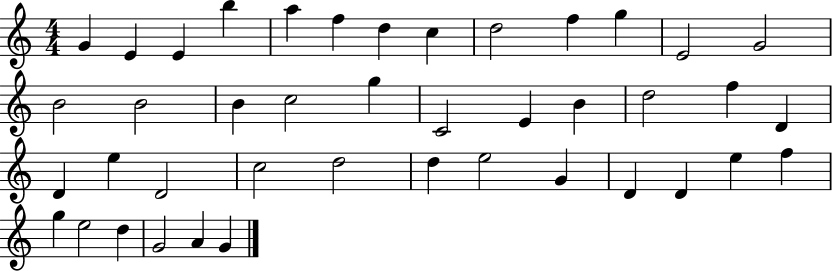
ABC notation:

X:1
T:
M:4/4
L:1/8
K:C
G2 E2 E2 b2 | a2 f2 d2 c2 | d4 f2 g2 | E4 G4 |
B4 B4 | B2 c4 g2 | C4 E2 B2 | d4 f2 D2 |
D2 e2 D4 | c4 d4 | d2 e4 G2 | D2 D2 e2 f2 |
g2 e4 d2 | G4 A2 G2 |]